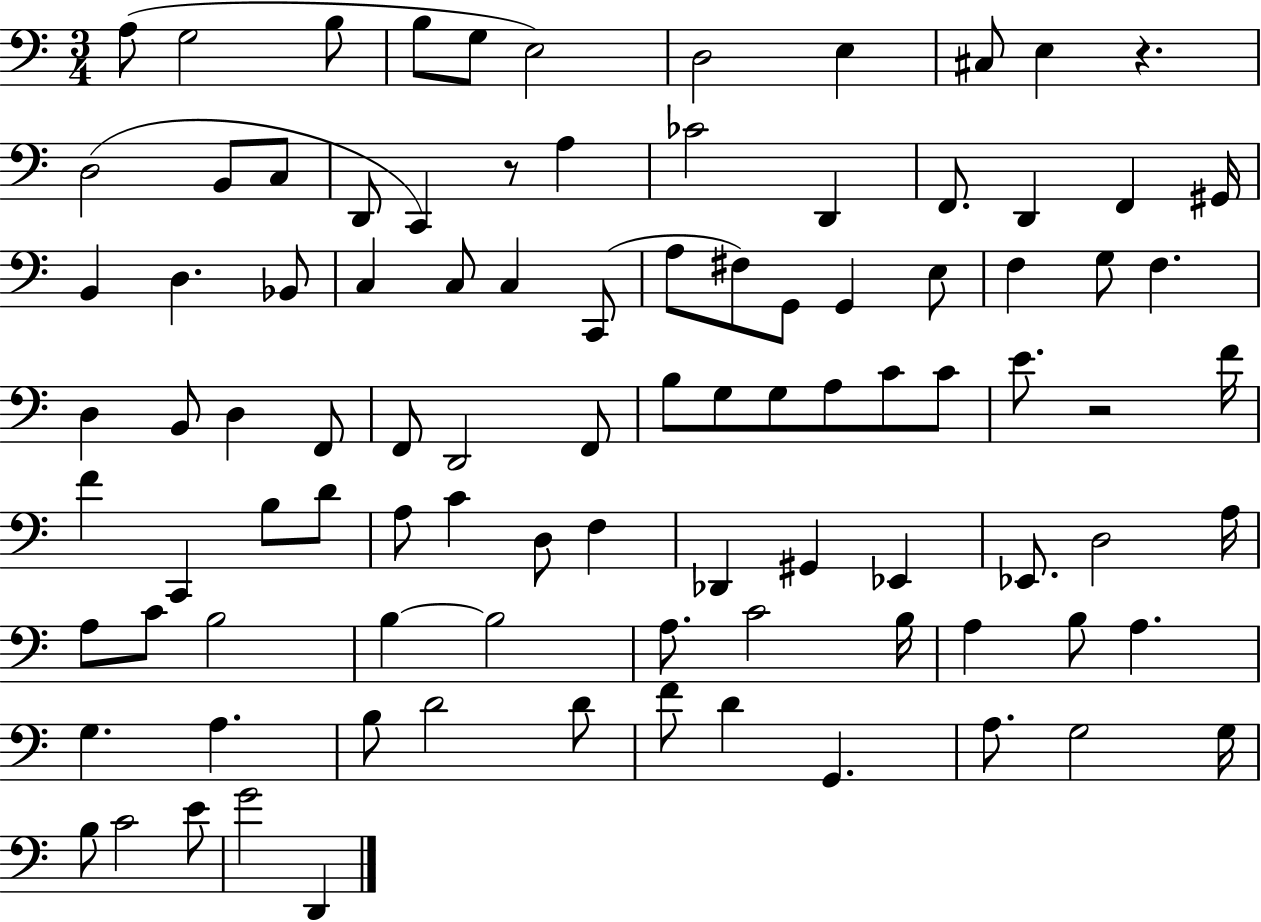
A3/e G3/h B3/e B3/e G3/e E3/h D3/h E3/q C#3/e E3/q R/q. D3/h B2/e C3/e D2/e C2/q R/e A3/q Cb4/h D2/q F2/e. D2/q F2/q G#2/s B2/q D3/q. Bb2/e C3/q C3/e C3/q C2/e A3/e F#3/e G2/e G2/q E3/e F3/q G3/e F3/q. D3/q B2/e D3/q F2/e F2/e D2/h F2/e B3/e G3/e G3/e A3/e C4/e C4/e E4/e. R/h F4/s F4/q C2/q B3/e D4/e A3/e C4/q D3/e F3/q Db2/q G#2/q Eb2/q Eb2/e. D3/h A3/s A3/e C4/e B3/h B3/q B3/h A3/e. C4/h B3/s A3/q B3/e A3/q. G3/q. A3/q. B3/e D4/h D4/e F4/e D4/q G2/q. A3/e. G3/h G3/s B3/e C4/h E4/e G4/h D2/q